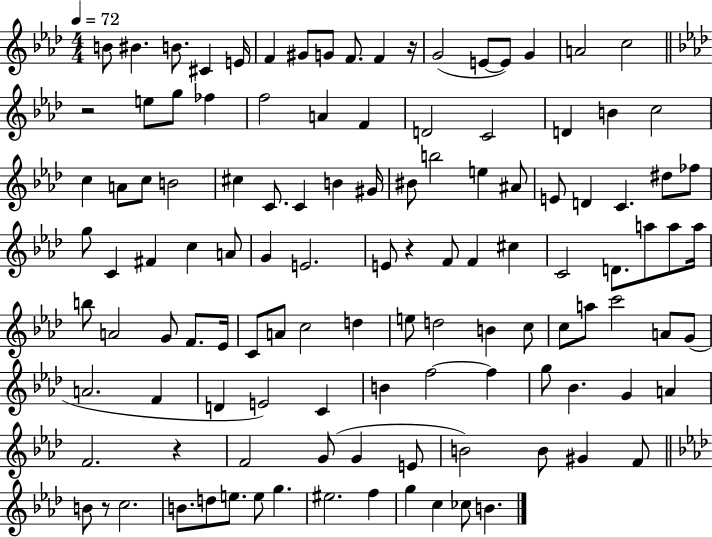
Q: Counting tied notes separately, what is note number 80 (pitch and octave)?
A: A4